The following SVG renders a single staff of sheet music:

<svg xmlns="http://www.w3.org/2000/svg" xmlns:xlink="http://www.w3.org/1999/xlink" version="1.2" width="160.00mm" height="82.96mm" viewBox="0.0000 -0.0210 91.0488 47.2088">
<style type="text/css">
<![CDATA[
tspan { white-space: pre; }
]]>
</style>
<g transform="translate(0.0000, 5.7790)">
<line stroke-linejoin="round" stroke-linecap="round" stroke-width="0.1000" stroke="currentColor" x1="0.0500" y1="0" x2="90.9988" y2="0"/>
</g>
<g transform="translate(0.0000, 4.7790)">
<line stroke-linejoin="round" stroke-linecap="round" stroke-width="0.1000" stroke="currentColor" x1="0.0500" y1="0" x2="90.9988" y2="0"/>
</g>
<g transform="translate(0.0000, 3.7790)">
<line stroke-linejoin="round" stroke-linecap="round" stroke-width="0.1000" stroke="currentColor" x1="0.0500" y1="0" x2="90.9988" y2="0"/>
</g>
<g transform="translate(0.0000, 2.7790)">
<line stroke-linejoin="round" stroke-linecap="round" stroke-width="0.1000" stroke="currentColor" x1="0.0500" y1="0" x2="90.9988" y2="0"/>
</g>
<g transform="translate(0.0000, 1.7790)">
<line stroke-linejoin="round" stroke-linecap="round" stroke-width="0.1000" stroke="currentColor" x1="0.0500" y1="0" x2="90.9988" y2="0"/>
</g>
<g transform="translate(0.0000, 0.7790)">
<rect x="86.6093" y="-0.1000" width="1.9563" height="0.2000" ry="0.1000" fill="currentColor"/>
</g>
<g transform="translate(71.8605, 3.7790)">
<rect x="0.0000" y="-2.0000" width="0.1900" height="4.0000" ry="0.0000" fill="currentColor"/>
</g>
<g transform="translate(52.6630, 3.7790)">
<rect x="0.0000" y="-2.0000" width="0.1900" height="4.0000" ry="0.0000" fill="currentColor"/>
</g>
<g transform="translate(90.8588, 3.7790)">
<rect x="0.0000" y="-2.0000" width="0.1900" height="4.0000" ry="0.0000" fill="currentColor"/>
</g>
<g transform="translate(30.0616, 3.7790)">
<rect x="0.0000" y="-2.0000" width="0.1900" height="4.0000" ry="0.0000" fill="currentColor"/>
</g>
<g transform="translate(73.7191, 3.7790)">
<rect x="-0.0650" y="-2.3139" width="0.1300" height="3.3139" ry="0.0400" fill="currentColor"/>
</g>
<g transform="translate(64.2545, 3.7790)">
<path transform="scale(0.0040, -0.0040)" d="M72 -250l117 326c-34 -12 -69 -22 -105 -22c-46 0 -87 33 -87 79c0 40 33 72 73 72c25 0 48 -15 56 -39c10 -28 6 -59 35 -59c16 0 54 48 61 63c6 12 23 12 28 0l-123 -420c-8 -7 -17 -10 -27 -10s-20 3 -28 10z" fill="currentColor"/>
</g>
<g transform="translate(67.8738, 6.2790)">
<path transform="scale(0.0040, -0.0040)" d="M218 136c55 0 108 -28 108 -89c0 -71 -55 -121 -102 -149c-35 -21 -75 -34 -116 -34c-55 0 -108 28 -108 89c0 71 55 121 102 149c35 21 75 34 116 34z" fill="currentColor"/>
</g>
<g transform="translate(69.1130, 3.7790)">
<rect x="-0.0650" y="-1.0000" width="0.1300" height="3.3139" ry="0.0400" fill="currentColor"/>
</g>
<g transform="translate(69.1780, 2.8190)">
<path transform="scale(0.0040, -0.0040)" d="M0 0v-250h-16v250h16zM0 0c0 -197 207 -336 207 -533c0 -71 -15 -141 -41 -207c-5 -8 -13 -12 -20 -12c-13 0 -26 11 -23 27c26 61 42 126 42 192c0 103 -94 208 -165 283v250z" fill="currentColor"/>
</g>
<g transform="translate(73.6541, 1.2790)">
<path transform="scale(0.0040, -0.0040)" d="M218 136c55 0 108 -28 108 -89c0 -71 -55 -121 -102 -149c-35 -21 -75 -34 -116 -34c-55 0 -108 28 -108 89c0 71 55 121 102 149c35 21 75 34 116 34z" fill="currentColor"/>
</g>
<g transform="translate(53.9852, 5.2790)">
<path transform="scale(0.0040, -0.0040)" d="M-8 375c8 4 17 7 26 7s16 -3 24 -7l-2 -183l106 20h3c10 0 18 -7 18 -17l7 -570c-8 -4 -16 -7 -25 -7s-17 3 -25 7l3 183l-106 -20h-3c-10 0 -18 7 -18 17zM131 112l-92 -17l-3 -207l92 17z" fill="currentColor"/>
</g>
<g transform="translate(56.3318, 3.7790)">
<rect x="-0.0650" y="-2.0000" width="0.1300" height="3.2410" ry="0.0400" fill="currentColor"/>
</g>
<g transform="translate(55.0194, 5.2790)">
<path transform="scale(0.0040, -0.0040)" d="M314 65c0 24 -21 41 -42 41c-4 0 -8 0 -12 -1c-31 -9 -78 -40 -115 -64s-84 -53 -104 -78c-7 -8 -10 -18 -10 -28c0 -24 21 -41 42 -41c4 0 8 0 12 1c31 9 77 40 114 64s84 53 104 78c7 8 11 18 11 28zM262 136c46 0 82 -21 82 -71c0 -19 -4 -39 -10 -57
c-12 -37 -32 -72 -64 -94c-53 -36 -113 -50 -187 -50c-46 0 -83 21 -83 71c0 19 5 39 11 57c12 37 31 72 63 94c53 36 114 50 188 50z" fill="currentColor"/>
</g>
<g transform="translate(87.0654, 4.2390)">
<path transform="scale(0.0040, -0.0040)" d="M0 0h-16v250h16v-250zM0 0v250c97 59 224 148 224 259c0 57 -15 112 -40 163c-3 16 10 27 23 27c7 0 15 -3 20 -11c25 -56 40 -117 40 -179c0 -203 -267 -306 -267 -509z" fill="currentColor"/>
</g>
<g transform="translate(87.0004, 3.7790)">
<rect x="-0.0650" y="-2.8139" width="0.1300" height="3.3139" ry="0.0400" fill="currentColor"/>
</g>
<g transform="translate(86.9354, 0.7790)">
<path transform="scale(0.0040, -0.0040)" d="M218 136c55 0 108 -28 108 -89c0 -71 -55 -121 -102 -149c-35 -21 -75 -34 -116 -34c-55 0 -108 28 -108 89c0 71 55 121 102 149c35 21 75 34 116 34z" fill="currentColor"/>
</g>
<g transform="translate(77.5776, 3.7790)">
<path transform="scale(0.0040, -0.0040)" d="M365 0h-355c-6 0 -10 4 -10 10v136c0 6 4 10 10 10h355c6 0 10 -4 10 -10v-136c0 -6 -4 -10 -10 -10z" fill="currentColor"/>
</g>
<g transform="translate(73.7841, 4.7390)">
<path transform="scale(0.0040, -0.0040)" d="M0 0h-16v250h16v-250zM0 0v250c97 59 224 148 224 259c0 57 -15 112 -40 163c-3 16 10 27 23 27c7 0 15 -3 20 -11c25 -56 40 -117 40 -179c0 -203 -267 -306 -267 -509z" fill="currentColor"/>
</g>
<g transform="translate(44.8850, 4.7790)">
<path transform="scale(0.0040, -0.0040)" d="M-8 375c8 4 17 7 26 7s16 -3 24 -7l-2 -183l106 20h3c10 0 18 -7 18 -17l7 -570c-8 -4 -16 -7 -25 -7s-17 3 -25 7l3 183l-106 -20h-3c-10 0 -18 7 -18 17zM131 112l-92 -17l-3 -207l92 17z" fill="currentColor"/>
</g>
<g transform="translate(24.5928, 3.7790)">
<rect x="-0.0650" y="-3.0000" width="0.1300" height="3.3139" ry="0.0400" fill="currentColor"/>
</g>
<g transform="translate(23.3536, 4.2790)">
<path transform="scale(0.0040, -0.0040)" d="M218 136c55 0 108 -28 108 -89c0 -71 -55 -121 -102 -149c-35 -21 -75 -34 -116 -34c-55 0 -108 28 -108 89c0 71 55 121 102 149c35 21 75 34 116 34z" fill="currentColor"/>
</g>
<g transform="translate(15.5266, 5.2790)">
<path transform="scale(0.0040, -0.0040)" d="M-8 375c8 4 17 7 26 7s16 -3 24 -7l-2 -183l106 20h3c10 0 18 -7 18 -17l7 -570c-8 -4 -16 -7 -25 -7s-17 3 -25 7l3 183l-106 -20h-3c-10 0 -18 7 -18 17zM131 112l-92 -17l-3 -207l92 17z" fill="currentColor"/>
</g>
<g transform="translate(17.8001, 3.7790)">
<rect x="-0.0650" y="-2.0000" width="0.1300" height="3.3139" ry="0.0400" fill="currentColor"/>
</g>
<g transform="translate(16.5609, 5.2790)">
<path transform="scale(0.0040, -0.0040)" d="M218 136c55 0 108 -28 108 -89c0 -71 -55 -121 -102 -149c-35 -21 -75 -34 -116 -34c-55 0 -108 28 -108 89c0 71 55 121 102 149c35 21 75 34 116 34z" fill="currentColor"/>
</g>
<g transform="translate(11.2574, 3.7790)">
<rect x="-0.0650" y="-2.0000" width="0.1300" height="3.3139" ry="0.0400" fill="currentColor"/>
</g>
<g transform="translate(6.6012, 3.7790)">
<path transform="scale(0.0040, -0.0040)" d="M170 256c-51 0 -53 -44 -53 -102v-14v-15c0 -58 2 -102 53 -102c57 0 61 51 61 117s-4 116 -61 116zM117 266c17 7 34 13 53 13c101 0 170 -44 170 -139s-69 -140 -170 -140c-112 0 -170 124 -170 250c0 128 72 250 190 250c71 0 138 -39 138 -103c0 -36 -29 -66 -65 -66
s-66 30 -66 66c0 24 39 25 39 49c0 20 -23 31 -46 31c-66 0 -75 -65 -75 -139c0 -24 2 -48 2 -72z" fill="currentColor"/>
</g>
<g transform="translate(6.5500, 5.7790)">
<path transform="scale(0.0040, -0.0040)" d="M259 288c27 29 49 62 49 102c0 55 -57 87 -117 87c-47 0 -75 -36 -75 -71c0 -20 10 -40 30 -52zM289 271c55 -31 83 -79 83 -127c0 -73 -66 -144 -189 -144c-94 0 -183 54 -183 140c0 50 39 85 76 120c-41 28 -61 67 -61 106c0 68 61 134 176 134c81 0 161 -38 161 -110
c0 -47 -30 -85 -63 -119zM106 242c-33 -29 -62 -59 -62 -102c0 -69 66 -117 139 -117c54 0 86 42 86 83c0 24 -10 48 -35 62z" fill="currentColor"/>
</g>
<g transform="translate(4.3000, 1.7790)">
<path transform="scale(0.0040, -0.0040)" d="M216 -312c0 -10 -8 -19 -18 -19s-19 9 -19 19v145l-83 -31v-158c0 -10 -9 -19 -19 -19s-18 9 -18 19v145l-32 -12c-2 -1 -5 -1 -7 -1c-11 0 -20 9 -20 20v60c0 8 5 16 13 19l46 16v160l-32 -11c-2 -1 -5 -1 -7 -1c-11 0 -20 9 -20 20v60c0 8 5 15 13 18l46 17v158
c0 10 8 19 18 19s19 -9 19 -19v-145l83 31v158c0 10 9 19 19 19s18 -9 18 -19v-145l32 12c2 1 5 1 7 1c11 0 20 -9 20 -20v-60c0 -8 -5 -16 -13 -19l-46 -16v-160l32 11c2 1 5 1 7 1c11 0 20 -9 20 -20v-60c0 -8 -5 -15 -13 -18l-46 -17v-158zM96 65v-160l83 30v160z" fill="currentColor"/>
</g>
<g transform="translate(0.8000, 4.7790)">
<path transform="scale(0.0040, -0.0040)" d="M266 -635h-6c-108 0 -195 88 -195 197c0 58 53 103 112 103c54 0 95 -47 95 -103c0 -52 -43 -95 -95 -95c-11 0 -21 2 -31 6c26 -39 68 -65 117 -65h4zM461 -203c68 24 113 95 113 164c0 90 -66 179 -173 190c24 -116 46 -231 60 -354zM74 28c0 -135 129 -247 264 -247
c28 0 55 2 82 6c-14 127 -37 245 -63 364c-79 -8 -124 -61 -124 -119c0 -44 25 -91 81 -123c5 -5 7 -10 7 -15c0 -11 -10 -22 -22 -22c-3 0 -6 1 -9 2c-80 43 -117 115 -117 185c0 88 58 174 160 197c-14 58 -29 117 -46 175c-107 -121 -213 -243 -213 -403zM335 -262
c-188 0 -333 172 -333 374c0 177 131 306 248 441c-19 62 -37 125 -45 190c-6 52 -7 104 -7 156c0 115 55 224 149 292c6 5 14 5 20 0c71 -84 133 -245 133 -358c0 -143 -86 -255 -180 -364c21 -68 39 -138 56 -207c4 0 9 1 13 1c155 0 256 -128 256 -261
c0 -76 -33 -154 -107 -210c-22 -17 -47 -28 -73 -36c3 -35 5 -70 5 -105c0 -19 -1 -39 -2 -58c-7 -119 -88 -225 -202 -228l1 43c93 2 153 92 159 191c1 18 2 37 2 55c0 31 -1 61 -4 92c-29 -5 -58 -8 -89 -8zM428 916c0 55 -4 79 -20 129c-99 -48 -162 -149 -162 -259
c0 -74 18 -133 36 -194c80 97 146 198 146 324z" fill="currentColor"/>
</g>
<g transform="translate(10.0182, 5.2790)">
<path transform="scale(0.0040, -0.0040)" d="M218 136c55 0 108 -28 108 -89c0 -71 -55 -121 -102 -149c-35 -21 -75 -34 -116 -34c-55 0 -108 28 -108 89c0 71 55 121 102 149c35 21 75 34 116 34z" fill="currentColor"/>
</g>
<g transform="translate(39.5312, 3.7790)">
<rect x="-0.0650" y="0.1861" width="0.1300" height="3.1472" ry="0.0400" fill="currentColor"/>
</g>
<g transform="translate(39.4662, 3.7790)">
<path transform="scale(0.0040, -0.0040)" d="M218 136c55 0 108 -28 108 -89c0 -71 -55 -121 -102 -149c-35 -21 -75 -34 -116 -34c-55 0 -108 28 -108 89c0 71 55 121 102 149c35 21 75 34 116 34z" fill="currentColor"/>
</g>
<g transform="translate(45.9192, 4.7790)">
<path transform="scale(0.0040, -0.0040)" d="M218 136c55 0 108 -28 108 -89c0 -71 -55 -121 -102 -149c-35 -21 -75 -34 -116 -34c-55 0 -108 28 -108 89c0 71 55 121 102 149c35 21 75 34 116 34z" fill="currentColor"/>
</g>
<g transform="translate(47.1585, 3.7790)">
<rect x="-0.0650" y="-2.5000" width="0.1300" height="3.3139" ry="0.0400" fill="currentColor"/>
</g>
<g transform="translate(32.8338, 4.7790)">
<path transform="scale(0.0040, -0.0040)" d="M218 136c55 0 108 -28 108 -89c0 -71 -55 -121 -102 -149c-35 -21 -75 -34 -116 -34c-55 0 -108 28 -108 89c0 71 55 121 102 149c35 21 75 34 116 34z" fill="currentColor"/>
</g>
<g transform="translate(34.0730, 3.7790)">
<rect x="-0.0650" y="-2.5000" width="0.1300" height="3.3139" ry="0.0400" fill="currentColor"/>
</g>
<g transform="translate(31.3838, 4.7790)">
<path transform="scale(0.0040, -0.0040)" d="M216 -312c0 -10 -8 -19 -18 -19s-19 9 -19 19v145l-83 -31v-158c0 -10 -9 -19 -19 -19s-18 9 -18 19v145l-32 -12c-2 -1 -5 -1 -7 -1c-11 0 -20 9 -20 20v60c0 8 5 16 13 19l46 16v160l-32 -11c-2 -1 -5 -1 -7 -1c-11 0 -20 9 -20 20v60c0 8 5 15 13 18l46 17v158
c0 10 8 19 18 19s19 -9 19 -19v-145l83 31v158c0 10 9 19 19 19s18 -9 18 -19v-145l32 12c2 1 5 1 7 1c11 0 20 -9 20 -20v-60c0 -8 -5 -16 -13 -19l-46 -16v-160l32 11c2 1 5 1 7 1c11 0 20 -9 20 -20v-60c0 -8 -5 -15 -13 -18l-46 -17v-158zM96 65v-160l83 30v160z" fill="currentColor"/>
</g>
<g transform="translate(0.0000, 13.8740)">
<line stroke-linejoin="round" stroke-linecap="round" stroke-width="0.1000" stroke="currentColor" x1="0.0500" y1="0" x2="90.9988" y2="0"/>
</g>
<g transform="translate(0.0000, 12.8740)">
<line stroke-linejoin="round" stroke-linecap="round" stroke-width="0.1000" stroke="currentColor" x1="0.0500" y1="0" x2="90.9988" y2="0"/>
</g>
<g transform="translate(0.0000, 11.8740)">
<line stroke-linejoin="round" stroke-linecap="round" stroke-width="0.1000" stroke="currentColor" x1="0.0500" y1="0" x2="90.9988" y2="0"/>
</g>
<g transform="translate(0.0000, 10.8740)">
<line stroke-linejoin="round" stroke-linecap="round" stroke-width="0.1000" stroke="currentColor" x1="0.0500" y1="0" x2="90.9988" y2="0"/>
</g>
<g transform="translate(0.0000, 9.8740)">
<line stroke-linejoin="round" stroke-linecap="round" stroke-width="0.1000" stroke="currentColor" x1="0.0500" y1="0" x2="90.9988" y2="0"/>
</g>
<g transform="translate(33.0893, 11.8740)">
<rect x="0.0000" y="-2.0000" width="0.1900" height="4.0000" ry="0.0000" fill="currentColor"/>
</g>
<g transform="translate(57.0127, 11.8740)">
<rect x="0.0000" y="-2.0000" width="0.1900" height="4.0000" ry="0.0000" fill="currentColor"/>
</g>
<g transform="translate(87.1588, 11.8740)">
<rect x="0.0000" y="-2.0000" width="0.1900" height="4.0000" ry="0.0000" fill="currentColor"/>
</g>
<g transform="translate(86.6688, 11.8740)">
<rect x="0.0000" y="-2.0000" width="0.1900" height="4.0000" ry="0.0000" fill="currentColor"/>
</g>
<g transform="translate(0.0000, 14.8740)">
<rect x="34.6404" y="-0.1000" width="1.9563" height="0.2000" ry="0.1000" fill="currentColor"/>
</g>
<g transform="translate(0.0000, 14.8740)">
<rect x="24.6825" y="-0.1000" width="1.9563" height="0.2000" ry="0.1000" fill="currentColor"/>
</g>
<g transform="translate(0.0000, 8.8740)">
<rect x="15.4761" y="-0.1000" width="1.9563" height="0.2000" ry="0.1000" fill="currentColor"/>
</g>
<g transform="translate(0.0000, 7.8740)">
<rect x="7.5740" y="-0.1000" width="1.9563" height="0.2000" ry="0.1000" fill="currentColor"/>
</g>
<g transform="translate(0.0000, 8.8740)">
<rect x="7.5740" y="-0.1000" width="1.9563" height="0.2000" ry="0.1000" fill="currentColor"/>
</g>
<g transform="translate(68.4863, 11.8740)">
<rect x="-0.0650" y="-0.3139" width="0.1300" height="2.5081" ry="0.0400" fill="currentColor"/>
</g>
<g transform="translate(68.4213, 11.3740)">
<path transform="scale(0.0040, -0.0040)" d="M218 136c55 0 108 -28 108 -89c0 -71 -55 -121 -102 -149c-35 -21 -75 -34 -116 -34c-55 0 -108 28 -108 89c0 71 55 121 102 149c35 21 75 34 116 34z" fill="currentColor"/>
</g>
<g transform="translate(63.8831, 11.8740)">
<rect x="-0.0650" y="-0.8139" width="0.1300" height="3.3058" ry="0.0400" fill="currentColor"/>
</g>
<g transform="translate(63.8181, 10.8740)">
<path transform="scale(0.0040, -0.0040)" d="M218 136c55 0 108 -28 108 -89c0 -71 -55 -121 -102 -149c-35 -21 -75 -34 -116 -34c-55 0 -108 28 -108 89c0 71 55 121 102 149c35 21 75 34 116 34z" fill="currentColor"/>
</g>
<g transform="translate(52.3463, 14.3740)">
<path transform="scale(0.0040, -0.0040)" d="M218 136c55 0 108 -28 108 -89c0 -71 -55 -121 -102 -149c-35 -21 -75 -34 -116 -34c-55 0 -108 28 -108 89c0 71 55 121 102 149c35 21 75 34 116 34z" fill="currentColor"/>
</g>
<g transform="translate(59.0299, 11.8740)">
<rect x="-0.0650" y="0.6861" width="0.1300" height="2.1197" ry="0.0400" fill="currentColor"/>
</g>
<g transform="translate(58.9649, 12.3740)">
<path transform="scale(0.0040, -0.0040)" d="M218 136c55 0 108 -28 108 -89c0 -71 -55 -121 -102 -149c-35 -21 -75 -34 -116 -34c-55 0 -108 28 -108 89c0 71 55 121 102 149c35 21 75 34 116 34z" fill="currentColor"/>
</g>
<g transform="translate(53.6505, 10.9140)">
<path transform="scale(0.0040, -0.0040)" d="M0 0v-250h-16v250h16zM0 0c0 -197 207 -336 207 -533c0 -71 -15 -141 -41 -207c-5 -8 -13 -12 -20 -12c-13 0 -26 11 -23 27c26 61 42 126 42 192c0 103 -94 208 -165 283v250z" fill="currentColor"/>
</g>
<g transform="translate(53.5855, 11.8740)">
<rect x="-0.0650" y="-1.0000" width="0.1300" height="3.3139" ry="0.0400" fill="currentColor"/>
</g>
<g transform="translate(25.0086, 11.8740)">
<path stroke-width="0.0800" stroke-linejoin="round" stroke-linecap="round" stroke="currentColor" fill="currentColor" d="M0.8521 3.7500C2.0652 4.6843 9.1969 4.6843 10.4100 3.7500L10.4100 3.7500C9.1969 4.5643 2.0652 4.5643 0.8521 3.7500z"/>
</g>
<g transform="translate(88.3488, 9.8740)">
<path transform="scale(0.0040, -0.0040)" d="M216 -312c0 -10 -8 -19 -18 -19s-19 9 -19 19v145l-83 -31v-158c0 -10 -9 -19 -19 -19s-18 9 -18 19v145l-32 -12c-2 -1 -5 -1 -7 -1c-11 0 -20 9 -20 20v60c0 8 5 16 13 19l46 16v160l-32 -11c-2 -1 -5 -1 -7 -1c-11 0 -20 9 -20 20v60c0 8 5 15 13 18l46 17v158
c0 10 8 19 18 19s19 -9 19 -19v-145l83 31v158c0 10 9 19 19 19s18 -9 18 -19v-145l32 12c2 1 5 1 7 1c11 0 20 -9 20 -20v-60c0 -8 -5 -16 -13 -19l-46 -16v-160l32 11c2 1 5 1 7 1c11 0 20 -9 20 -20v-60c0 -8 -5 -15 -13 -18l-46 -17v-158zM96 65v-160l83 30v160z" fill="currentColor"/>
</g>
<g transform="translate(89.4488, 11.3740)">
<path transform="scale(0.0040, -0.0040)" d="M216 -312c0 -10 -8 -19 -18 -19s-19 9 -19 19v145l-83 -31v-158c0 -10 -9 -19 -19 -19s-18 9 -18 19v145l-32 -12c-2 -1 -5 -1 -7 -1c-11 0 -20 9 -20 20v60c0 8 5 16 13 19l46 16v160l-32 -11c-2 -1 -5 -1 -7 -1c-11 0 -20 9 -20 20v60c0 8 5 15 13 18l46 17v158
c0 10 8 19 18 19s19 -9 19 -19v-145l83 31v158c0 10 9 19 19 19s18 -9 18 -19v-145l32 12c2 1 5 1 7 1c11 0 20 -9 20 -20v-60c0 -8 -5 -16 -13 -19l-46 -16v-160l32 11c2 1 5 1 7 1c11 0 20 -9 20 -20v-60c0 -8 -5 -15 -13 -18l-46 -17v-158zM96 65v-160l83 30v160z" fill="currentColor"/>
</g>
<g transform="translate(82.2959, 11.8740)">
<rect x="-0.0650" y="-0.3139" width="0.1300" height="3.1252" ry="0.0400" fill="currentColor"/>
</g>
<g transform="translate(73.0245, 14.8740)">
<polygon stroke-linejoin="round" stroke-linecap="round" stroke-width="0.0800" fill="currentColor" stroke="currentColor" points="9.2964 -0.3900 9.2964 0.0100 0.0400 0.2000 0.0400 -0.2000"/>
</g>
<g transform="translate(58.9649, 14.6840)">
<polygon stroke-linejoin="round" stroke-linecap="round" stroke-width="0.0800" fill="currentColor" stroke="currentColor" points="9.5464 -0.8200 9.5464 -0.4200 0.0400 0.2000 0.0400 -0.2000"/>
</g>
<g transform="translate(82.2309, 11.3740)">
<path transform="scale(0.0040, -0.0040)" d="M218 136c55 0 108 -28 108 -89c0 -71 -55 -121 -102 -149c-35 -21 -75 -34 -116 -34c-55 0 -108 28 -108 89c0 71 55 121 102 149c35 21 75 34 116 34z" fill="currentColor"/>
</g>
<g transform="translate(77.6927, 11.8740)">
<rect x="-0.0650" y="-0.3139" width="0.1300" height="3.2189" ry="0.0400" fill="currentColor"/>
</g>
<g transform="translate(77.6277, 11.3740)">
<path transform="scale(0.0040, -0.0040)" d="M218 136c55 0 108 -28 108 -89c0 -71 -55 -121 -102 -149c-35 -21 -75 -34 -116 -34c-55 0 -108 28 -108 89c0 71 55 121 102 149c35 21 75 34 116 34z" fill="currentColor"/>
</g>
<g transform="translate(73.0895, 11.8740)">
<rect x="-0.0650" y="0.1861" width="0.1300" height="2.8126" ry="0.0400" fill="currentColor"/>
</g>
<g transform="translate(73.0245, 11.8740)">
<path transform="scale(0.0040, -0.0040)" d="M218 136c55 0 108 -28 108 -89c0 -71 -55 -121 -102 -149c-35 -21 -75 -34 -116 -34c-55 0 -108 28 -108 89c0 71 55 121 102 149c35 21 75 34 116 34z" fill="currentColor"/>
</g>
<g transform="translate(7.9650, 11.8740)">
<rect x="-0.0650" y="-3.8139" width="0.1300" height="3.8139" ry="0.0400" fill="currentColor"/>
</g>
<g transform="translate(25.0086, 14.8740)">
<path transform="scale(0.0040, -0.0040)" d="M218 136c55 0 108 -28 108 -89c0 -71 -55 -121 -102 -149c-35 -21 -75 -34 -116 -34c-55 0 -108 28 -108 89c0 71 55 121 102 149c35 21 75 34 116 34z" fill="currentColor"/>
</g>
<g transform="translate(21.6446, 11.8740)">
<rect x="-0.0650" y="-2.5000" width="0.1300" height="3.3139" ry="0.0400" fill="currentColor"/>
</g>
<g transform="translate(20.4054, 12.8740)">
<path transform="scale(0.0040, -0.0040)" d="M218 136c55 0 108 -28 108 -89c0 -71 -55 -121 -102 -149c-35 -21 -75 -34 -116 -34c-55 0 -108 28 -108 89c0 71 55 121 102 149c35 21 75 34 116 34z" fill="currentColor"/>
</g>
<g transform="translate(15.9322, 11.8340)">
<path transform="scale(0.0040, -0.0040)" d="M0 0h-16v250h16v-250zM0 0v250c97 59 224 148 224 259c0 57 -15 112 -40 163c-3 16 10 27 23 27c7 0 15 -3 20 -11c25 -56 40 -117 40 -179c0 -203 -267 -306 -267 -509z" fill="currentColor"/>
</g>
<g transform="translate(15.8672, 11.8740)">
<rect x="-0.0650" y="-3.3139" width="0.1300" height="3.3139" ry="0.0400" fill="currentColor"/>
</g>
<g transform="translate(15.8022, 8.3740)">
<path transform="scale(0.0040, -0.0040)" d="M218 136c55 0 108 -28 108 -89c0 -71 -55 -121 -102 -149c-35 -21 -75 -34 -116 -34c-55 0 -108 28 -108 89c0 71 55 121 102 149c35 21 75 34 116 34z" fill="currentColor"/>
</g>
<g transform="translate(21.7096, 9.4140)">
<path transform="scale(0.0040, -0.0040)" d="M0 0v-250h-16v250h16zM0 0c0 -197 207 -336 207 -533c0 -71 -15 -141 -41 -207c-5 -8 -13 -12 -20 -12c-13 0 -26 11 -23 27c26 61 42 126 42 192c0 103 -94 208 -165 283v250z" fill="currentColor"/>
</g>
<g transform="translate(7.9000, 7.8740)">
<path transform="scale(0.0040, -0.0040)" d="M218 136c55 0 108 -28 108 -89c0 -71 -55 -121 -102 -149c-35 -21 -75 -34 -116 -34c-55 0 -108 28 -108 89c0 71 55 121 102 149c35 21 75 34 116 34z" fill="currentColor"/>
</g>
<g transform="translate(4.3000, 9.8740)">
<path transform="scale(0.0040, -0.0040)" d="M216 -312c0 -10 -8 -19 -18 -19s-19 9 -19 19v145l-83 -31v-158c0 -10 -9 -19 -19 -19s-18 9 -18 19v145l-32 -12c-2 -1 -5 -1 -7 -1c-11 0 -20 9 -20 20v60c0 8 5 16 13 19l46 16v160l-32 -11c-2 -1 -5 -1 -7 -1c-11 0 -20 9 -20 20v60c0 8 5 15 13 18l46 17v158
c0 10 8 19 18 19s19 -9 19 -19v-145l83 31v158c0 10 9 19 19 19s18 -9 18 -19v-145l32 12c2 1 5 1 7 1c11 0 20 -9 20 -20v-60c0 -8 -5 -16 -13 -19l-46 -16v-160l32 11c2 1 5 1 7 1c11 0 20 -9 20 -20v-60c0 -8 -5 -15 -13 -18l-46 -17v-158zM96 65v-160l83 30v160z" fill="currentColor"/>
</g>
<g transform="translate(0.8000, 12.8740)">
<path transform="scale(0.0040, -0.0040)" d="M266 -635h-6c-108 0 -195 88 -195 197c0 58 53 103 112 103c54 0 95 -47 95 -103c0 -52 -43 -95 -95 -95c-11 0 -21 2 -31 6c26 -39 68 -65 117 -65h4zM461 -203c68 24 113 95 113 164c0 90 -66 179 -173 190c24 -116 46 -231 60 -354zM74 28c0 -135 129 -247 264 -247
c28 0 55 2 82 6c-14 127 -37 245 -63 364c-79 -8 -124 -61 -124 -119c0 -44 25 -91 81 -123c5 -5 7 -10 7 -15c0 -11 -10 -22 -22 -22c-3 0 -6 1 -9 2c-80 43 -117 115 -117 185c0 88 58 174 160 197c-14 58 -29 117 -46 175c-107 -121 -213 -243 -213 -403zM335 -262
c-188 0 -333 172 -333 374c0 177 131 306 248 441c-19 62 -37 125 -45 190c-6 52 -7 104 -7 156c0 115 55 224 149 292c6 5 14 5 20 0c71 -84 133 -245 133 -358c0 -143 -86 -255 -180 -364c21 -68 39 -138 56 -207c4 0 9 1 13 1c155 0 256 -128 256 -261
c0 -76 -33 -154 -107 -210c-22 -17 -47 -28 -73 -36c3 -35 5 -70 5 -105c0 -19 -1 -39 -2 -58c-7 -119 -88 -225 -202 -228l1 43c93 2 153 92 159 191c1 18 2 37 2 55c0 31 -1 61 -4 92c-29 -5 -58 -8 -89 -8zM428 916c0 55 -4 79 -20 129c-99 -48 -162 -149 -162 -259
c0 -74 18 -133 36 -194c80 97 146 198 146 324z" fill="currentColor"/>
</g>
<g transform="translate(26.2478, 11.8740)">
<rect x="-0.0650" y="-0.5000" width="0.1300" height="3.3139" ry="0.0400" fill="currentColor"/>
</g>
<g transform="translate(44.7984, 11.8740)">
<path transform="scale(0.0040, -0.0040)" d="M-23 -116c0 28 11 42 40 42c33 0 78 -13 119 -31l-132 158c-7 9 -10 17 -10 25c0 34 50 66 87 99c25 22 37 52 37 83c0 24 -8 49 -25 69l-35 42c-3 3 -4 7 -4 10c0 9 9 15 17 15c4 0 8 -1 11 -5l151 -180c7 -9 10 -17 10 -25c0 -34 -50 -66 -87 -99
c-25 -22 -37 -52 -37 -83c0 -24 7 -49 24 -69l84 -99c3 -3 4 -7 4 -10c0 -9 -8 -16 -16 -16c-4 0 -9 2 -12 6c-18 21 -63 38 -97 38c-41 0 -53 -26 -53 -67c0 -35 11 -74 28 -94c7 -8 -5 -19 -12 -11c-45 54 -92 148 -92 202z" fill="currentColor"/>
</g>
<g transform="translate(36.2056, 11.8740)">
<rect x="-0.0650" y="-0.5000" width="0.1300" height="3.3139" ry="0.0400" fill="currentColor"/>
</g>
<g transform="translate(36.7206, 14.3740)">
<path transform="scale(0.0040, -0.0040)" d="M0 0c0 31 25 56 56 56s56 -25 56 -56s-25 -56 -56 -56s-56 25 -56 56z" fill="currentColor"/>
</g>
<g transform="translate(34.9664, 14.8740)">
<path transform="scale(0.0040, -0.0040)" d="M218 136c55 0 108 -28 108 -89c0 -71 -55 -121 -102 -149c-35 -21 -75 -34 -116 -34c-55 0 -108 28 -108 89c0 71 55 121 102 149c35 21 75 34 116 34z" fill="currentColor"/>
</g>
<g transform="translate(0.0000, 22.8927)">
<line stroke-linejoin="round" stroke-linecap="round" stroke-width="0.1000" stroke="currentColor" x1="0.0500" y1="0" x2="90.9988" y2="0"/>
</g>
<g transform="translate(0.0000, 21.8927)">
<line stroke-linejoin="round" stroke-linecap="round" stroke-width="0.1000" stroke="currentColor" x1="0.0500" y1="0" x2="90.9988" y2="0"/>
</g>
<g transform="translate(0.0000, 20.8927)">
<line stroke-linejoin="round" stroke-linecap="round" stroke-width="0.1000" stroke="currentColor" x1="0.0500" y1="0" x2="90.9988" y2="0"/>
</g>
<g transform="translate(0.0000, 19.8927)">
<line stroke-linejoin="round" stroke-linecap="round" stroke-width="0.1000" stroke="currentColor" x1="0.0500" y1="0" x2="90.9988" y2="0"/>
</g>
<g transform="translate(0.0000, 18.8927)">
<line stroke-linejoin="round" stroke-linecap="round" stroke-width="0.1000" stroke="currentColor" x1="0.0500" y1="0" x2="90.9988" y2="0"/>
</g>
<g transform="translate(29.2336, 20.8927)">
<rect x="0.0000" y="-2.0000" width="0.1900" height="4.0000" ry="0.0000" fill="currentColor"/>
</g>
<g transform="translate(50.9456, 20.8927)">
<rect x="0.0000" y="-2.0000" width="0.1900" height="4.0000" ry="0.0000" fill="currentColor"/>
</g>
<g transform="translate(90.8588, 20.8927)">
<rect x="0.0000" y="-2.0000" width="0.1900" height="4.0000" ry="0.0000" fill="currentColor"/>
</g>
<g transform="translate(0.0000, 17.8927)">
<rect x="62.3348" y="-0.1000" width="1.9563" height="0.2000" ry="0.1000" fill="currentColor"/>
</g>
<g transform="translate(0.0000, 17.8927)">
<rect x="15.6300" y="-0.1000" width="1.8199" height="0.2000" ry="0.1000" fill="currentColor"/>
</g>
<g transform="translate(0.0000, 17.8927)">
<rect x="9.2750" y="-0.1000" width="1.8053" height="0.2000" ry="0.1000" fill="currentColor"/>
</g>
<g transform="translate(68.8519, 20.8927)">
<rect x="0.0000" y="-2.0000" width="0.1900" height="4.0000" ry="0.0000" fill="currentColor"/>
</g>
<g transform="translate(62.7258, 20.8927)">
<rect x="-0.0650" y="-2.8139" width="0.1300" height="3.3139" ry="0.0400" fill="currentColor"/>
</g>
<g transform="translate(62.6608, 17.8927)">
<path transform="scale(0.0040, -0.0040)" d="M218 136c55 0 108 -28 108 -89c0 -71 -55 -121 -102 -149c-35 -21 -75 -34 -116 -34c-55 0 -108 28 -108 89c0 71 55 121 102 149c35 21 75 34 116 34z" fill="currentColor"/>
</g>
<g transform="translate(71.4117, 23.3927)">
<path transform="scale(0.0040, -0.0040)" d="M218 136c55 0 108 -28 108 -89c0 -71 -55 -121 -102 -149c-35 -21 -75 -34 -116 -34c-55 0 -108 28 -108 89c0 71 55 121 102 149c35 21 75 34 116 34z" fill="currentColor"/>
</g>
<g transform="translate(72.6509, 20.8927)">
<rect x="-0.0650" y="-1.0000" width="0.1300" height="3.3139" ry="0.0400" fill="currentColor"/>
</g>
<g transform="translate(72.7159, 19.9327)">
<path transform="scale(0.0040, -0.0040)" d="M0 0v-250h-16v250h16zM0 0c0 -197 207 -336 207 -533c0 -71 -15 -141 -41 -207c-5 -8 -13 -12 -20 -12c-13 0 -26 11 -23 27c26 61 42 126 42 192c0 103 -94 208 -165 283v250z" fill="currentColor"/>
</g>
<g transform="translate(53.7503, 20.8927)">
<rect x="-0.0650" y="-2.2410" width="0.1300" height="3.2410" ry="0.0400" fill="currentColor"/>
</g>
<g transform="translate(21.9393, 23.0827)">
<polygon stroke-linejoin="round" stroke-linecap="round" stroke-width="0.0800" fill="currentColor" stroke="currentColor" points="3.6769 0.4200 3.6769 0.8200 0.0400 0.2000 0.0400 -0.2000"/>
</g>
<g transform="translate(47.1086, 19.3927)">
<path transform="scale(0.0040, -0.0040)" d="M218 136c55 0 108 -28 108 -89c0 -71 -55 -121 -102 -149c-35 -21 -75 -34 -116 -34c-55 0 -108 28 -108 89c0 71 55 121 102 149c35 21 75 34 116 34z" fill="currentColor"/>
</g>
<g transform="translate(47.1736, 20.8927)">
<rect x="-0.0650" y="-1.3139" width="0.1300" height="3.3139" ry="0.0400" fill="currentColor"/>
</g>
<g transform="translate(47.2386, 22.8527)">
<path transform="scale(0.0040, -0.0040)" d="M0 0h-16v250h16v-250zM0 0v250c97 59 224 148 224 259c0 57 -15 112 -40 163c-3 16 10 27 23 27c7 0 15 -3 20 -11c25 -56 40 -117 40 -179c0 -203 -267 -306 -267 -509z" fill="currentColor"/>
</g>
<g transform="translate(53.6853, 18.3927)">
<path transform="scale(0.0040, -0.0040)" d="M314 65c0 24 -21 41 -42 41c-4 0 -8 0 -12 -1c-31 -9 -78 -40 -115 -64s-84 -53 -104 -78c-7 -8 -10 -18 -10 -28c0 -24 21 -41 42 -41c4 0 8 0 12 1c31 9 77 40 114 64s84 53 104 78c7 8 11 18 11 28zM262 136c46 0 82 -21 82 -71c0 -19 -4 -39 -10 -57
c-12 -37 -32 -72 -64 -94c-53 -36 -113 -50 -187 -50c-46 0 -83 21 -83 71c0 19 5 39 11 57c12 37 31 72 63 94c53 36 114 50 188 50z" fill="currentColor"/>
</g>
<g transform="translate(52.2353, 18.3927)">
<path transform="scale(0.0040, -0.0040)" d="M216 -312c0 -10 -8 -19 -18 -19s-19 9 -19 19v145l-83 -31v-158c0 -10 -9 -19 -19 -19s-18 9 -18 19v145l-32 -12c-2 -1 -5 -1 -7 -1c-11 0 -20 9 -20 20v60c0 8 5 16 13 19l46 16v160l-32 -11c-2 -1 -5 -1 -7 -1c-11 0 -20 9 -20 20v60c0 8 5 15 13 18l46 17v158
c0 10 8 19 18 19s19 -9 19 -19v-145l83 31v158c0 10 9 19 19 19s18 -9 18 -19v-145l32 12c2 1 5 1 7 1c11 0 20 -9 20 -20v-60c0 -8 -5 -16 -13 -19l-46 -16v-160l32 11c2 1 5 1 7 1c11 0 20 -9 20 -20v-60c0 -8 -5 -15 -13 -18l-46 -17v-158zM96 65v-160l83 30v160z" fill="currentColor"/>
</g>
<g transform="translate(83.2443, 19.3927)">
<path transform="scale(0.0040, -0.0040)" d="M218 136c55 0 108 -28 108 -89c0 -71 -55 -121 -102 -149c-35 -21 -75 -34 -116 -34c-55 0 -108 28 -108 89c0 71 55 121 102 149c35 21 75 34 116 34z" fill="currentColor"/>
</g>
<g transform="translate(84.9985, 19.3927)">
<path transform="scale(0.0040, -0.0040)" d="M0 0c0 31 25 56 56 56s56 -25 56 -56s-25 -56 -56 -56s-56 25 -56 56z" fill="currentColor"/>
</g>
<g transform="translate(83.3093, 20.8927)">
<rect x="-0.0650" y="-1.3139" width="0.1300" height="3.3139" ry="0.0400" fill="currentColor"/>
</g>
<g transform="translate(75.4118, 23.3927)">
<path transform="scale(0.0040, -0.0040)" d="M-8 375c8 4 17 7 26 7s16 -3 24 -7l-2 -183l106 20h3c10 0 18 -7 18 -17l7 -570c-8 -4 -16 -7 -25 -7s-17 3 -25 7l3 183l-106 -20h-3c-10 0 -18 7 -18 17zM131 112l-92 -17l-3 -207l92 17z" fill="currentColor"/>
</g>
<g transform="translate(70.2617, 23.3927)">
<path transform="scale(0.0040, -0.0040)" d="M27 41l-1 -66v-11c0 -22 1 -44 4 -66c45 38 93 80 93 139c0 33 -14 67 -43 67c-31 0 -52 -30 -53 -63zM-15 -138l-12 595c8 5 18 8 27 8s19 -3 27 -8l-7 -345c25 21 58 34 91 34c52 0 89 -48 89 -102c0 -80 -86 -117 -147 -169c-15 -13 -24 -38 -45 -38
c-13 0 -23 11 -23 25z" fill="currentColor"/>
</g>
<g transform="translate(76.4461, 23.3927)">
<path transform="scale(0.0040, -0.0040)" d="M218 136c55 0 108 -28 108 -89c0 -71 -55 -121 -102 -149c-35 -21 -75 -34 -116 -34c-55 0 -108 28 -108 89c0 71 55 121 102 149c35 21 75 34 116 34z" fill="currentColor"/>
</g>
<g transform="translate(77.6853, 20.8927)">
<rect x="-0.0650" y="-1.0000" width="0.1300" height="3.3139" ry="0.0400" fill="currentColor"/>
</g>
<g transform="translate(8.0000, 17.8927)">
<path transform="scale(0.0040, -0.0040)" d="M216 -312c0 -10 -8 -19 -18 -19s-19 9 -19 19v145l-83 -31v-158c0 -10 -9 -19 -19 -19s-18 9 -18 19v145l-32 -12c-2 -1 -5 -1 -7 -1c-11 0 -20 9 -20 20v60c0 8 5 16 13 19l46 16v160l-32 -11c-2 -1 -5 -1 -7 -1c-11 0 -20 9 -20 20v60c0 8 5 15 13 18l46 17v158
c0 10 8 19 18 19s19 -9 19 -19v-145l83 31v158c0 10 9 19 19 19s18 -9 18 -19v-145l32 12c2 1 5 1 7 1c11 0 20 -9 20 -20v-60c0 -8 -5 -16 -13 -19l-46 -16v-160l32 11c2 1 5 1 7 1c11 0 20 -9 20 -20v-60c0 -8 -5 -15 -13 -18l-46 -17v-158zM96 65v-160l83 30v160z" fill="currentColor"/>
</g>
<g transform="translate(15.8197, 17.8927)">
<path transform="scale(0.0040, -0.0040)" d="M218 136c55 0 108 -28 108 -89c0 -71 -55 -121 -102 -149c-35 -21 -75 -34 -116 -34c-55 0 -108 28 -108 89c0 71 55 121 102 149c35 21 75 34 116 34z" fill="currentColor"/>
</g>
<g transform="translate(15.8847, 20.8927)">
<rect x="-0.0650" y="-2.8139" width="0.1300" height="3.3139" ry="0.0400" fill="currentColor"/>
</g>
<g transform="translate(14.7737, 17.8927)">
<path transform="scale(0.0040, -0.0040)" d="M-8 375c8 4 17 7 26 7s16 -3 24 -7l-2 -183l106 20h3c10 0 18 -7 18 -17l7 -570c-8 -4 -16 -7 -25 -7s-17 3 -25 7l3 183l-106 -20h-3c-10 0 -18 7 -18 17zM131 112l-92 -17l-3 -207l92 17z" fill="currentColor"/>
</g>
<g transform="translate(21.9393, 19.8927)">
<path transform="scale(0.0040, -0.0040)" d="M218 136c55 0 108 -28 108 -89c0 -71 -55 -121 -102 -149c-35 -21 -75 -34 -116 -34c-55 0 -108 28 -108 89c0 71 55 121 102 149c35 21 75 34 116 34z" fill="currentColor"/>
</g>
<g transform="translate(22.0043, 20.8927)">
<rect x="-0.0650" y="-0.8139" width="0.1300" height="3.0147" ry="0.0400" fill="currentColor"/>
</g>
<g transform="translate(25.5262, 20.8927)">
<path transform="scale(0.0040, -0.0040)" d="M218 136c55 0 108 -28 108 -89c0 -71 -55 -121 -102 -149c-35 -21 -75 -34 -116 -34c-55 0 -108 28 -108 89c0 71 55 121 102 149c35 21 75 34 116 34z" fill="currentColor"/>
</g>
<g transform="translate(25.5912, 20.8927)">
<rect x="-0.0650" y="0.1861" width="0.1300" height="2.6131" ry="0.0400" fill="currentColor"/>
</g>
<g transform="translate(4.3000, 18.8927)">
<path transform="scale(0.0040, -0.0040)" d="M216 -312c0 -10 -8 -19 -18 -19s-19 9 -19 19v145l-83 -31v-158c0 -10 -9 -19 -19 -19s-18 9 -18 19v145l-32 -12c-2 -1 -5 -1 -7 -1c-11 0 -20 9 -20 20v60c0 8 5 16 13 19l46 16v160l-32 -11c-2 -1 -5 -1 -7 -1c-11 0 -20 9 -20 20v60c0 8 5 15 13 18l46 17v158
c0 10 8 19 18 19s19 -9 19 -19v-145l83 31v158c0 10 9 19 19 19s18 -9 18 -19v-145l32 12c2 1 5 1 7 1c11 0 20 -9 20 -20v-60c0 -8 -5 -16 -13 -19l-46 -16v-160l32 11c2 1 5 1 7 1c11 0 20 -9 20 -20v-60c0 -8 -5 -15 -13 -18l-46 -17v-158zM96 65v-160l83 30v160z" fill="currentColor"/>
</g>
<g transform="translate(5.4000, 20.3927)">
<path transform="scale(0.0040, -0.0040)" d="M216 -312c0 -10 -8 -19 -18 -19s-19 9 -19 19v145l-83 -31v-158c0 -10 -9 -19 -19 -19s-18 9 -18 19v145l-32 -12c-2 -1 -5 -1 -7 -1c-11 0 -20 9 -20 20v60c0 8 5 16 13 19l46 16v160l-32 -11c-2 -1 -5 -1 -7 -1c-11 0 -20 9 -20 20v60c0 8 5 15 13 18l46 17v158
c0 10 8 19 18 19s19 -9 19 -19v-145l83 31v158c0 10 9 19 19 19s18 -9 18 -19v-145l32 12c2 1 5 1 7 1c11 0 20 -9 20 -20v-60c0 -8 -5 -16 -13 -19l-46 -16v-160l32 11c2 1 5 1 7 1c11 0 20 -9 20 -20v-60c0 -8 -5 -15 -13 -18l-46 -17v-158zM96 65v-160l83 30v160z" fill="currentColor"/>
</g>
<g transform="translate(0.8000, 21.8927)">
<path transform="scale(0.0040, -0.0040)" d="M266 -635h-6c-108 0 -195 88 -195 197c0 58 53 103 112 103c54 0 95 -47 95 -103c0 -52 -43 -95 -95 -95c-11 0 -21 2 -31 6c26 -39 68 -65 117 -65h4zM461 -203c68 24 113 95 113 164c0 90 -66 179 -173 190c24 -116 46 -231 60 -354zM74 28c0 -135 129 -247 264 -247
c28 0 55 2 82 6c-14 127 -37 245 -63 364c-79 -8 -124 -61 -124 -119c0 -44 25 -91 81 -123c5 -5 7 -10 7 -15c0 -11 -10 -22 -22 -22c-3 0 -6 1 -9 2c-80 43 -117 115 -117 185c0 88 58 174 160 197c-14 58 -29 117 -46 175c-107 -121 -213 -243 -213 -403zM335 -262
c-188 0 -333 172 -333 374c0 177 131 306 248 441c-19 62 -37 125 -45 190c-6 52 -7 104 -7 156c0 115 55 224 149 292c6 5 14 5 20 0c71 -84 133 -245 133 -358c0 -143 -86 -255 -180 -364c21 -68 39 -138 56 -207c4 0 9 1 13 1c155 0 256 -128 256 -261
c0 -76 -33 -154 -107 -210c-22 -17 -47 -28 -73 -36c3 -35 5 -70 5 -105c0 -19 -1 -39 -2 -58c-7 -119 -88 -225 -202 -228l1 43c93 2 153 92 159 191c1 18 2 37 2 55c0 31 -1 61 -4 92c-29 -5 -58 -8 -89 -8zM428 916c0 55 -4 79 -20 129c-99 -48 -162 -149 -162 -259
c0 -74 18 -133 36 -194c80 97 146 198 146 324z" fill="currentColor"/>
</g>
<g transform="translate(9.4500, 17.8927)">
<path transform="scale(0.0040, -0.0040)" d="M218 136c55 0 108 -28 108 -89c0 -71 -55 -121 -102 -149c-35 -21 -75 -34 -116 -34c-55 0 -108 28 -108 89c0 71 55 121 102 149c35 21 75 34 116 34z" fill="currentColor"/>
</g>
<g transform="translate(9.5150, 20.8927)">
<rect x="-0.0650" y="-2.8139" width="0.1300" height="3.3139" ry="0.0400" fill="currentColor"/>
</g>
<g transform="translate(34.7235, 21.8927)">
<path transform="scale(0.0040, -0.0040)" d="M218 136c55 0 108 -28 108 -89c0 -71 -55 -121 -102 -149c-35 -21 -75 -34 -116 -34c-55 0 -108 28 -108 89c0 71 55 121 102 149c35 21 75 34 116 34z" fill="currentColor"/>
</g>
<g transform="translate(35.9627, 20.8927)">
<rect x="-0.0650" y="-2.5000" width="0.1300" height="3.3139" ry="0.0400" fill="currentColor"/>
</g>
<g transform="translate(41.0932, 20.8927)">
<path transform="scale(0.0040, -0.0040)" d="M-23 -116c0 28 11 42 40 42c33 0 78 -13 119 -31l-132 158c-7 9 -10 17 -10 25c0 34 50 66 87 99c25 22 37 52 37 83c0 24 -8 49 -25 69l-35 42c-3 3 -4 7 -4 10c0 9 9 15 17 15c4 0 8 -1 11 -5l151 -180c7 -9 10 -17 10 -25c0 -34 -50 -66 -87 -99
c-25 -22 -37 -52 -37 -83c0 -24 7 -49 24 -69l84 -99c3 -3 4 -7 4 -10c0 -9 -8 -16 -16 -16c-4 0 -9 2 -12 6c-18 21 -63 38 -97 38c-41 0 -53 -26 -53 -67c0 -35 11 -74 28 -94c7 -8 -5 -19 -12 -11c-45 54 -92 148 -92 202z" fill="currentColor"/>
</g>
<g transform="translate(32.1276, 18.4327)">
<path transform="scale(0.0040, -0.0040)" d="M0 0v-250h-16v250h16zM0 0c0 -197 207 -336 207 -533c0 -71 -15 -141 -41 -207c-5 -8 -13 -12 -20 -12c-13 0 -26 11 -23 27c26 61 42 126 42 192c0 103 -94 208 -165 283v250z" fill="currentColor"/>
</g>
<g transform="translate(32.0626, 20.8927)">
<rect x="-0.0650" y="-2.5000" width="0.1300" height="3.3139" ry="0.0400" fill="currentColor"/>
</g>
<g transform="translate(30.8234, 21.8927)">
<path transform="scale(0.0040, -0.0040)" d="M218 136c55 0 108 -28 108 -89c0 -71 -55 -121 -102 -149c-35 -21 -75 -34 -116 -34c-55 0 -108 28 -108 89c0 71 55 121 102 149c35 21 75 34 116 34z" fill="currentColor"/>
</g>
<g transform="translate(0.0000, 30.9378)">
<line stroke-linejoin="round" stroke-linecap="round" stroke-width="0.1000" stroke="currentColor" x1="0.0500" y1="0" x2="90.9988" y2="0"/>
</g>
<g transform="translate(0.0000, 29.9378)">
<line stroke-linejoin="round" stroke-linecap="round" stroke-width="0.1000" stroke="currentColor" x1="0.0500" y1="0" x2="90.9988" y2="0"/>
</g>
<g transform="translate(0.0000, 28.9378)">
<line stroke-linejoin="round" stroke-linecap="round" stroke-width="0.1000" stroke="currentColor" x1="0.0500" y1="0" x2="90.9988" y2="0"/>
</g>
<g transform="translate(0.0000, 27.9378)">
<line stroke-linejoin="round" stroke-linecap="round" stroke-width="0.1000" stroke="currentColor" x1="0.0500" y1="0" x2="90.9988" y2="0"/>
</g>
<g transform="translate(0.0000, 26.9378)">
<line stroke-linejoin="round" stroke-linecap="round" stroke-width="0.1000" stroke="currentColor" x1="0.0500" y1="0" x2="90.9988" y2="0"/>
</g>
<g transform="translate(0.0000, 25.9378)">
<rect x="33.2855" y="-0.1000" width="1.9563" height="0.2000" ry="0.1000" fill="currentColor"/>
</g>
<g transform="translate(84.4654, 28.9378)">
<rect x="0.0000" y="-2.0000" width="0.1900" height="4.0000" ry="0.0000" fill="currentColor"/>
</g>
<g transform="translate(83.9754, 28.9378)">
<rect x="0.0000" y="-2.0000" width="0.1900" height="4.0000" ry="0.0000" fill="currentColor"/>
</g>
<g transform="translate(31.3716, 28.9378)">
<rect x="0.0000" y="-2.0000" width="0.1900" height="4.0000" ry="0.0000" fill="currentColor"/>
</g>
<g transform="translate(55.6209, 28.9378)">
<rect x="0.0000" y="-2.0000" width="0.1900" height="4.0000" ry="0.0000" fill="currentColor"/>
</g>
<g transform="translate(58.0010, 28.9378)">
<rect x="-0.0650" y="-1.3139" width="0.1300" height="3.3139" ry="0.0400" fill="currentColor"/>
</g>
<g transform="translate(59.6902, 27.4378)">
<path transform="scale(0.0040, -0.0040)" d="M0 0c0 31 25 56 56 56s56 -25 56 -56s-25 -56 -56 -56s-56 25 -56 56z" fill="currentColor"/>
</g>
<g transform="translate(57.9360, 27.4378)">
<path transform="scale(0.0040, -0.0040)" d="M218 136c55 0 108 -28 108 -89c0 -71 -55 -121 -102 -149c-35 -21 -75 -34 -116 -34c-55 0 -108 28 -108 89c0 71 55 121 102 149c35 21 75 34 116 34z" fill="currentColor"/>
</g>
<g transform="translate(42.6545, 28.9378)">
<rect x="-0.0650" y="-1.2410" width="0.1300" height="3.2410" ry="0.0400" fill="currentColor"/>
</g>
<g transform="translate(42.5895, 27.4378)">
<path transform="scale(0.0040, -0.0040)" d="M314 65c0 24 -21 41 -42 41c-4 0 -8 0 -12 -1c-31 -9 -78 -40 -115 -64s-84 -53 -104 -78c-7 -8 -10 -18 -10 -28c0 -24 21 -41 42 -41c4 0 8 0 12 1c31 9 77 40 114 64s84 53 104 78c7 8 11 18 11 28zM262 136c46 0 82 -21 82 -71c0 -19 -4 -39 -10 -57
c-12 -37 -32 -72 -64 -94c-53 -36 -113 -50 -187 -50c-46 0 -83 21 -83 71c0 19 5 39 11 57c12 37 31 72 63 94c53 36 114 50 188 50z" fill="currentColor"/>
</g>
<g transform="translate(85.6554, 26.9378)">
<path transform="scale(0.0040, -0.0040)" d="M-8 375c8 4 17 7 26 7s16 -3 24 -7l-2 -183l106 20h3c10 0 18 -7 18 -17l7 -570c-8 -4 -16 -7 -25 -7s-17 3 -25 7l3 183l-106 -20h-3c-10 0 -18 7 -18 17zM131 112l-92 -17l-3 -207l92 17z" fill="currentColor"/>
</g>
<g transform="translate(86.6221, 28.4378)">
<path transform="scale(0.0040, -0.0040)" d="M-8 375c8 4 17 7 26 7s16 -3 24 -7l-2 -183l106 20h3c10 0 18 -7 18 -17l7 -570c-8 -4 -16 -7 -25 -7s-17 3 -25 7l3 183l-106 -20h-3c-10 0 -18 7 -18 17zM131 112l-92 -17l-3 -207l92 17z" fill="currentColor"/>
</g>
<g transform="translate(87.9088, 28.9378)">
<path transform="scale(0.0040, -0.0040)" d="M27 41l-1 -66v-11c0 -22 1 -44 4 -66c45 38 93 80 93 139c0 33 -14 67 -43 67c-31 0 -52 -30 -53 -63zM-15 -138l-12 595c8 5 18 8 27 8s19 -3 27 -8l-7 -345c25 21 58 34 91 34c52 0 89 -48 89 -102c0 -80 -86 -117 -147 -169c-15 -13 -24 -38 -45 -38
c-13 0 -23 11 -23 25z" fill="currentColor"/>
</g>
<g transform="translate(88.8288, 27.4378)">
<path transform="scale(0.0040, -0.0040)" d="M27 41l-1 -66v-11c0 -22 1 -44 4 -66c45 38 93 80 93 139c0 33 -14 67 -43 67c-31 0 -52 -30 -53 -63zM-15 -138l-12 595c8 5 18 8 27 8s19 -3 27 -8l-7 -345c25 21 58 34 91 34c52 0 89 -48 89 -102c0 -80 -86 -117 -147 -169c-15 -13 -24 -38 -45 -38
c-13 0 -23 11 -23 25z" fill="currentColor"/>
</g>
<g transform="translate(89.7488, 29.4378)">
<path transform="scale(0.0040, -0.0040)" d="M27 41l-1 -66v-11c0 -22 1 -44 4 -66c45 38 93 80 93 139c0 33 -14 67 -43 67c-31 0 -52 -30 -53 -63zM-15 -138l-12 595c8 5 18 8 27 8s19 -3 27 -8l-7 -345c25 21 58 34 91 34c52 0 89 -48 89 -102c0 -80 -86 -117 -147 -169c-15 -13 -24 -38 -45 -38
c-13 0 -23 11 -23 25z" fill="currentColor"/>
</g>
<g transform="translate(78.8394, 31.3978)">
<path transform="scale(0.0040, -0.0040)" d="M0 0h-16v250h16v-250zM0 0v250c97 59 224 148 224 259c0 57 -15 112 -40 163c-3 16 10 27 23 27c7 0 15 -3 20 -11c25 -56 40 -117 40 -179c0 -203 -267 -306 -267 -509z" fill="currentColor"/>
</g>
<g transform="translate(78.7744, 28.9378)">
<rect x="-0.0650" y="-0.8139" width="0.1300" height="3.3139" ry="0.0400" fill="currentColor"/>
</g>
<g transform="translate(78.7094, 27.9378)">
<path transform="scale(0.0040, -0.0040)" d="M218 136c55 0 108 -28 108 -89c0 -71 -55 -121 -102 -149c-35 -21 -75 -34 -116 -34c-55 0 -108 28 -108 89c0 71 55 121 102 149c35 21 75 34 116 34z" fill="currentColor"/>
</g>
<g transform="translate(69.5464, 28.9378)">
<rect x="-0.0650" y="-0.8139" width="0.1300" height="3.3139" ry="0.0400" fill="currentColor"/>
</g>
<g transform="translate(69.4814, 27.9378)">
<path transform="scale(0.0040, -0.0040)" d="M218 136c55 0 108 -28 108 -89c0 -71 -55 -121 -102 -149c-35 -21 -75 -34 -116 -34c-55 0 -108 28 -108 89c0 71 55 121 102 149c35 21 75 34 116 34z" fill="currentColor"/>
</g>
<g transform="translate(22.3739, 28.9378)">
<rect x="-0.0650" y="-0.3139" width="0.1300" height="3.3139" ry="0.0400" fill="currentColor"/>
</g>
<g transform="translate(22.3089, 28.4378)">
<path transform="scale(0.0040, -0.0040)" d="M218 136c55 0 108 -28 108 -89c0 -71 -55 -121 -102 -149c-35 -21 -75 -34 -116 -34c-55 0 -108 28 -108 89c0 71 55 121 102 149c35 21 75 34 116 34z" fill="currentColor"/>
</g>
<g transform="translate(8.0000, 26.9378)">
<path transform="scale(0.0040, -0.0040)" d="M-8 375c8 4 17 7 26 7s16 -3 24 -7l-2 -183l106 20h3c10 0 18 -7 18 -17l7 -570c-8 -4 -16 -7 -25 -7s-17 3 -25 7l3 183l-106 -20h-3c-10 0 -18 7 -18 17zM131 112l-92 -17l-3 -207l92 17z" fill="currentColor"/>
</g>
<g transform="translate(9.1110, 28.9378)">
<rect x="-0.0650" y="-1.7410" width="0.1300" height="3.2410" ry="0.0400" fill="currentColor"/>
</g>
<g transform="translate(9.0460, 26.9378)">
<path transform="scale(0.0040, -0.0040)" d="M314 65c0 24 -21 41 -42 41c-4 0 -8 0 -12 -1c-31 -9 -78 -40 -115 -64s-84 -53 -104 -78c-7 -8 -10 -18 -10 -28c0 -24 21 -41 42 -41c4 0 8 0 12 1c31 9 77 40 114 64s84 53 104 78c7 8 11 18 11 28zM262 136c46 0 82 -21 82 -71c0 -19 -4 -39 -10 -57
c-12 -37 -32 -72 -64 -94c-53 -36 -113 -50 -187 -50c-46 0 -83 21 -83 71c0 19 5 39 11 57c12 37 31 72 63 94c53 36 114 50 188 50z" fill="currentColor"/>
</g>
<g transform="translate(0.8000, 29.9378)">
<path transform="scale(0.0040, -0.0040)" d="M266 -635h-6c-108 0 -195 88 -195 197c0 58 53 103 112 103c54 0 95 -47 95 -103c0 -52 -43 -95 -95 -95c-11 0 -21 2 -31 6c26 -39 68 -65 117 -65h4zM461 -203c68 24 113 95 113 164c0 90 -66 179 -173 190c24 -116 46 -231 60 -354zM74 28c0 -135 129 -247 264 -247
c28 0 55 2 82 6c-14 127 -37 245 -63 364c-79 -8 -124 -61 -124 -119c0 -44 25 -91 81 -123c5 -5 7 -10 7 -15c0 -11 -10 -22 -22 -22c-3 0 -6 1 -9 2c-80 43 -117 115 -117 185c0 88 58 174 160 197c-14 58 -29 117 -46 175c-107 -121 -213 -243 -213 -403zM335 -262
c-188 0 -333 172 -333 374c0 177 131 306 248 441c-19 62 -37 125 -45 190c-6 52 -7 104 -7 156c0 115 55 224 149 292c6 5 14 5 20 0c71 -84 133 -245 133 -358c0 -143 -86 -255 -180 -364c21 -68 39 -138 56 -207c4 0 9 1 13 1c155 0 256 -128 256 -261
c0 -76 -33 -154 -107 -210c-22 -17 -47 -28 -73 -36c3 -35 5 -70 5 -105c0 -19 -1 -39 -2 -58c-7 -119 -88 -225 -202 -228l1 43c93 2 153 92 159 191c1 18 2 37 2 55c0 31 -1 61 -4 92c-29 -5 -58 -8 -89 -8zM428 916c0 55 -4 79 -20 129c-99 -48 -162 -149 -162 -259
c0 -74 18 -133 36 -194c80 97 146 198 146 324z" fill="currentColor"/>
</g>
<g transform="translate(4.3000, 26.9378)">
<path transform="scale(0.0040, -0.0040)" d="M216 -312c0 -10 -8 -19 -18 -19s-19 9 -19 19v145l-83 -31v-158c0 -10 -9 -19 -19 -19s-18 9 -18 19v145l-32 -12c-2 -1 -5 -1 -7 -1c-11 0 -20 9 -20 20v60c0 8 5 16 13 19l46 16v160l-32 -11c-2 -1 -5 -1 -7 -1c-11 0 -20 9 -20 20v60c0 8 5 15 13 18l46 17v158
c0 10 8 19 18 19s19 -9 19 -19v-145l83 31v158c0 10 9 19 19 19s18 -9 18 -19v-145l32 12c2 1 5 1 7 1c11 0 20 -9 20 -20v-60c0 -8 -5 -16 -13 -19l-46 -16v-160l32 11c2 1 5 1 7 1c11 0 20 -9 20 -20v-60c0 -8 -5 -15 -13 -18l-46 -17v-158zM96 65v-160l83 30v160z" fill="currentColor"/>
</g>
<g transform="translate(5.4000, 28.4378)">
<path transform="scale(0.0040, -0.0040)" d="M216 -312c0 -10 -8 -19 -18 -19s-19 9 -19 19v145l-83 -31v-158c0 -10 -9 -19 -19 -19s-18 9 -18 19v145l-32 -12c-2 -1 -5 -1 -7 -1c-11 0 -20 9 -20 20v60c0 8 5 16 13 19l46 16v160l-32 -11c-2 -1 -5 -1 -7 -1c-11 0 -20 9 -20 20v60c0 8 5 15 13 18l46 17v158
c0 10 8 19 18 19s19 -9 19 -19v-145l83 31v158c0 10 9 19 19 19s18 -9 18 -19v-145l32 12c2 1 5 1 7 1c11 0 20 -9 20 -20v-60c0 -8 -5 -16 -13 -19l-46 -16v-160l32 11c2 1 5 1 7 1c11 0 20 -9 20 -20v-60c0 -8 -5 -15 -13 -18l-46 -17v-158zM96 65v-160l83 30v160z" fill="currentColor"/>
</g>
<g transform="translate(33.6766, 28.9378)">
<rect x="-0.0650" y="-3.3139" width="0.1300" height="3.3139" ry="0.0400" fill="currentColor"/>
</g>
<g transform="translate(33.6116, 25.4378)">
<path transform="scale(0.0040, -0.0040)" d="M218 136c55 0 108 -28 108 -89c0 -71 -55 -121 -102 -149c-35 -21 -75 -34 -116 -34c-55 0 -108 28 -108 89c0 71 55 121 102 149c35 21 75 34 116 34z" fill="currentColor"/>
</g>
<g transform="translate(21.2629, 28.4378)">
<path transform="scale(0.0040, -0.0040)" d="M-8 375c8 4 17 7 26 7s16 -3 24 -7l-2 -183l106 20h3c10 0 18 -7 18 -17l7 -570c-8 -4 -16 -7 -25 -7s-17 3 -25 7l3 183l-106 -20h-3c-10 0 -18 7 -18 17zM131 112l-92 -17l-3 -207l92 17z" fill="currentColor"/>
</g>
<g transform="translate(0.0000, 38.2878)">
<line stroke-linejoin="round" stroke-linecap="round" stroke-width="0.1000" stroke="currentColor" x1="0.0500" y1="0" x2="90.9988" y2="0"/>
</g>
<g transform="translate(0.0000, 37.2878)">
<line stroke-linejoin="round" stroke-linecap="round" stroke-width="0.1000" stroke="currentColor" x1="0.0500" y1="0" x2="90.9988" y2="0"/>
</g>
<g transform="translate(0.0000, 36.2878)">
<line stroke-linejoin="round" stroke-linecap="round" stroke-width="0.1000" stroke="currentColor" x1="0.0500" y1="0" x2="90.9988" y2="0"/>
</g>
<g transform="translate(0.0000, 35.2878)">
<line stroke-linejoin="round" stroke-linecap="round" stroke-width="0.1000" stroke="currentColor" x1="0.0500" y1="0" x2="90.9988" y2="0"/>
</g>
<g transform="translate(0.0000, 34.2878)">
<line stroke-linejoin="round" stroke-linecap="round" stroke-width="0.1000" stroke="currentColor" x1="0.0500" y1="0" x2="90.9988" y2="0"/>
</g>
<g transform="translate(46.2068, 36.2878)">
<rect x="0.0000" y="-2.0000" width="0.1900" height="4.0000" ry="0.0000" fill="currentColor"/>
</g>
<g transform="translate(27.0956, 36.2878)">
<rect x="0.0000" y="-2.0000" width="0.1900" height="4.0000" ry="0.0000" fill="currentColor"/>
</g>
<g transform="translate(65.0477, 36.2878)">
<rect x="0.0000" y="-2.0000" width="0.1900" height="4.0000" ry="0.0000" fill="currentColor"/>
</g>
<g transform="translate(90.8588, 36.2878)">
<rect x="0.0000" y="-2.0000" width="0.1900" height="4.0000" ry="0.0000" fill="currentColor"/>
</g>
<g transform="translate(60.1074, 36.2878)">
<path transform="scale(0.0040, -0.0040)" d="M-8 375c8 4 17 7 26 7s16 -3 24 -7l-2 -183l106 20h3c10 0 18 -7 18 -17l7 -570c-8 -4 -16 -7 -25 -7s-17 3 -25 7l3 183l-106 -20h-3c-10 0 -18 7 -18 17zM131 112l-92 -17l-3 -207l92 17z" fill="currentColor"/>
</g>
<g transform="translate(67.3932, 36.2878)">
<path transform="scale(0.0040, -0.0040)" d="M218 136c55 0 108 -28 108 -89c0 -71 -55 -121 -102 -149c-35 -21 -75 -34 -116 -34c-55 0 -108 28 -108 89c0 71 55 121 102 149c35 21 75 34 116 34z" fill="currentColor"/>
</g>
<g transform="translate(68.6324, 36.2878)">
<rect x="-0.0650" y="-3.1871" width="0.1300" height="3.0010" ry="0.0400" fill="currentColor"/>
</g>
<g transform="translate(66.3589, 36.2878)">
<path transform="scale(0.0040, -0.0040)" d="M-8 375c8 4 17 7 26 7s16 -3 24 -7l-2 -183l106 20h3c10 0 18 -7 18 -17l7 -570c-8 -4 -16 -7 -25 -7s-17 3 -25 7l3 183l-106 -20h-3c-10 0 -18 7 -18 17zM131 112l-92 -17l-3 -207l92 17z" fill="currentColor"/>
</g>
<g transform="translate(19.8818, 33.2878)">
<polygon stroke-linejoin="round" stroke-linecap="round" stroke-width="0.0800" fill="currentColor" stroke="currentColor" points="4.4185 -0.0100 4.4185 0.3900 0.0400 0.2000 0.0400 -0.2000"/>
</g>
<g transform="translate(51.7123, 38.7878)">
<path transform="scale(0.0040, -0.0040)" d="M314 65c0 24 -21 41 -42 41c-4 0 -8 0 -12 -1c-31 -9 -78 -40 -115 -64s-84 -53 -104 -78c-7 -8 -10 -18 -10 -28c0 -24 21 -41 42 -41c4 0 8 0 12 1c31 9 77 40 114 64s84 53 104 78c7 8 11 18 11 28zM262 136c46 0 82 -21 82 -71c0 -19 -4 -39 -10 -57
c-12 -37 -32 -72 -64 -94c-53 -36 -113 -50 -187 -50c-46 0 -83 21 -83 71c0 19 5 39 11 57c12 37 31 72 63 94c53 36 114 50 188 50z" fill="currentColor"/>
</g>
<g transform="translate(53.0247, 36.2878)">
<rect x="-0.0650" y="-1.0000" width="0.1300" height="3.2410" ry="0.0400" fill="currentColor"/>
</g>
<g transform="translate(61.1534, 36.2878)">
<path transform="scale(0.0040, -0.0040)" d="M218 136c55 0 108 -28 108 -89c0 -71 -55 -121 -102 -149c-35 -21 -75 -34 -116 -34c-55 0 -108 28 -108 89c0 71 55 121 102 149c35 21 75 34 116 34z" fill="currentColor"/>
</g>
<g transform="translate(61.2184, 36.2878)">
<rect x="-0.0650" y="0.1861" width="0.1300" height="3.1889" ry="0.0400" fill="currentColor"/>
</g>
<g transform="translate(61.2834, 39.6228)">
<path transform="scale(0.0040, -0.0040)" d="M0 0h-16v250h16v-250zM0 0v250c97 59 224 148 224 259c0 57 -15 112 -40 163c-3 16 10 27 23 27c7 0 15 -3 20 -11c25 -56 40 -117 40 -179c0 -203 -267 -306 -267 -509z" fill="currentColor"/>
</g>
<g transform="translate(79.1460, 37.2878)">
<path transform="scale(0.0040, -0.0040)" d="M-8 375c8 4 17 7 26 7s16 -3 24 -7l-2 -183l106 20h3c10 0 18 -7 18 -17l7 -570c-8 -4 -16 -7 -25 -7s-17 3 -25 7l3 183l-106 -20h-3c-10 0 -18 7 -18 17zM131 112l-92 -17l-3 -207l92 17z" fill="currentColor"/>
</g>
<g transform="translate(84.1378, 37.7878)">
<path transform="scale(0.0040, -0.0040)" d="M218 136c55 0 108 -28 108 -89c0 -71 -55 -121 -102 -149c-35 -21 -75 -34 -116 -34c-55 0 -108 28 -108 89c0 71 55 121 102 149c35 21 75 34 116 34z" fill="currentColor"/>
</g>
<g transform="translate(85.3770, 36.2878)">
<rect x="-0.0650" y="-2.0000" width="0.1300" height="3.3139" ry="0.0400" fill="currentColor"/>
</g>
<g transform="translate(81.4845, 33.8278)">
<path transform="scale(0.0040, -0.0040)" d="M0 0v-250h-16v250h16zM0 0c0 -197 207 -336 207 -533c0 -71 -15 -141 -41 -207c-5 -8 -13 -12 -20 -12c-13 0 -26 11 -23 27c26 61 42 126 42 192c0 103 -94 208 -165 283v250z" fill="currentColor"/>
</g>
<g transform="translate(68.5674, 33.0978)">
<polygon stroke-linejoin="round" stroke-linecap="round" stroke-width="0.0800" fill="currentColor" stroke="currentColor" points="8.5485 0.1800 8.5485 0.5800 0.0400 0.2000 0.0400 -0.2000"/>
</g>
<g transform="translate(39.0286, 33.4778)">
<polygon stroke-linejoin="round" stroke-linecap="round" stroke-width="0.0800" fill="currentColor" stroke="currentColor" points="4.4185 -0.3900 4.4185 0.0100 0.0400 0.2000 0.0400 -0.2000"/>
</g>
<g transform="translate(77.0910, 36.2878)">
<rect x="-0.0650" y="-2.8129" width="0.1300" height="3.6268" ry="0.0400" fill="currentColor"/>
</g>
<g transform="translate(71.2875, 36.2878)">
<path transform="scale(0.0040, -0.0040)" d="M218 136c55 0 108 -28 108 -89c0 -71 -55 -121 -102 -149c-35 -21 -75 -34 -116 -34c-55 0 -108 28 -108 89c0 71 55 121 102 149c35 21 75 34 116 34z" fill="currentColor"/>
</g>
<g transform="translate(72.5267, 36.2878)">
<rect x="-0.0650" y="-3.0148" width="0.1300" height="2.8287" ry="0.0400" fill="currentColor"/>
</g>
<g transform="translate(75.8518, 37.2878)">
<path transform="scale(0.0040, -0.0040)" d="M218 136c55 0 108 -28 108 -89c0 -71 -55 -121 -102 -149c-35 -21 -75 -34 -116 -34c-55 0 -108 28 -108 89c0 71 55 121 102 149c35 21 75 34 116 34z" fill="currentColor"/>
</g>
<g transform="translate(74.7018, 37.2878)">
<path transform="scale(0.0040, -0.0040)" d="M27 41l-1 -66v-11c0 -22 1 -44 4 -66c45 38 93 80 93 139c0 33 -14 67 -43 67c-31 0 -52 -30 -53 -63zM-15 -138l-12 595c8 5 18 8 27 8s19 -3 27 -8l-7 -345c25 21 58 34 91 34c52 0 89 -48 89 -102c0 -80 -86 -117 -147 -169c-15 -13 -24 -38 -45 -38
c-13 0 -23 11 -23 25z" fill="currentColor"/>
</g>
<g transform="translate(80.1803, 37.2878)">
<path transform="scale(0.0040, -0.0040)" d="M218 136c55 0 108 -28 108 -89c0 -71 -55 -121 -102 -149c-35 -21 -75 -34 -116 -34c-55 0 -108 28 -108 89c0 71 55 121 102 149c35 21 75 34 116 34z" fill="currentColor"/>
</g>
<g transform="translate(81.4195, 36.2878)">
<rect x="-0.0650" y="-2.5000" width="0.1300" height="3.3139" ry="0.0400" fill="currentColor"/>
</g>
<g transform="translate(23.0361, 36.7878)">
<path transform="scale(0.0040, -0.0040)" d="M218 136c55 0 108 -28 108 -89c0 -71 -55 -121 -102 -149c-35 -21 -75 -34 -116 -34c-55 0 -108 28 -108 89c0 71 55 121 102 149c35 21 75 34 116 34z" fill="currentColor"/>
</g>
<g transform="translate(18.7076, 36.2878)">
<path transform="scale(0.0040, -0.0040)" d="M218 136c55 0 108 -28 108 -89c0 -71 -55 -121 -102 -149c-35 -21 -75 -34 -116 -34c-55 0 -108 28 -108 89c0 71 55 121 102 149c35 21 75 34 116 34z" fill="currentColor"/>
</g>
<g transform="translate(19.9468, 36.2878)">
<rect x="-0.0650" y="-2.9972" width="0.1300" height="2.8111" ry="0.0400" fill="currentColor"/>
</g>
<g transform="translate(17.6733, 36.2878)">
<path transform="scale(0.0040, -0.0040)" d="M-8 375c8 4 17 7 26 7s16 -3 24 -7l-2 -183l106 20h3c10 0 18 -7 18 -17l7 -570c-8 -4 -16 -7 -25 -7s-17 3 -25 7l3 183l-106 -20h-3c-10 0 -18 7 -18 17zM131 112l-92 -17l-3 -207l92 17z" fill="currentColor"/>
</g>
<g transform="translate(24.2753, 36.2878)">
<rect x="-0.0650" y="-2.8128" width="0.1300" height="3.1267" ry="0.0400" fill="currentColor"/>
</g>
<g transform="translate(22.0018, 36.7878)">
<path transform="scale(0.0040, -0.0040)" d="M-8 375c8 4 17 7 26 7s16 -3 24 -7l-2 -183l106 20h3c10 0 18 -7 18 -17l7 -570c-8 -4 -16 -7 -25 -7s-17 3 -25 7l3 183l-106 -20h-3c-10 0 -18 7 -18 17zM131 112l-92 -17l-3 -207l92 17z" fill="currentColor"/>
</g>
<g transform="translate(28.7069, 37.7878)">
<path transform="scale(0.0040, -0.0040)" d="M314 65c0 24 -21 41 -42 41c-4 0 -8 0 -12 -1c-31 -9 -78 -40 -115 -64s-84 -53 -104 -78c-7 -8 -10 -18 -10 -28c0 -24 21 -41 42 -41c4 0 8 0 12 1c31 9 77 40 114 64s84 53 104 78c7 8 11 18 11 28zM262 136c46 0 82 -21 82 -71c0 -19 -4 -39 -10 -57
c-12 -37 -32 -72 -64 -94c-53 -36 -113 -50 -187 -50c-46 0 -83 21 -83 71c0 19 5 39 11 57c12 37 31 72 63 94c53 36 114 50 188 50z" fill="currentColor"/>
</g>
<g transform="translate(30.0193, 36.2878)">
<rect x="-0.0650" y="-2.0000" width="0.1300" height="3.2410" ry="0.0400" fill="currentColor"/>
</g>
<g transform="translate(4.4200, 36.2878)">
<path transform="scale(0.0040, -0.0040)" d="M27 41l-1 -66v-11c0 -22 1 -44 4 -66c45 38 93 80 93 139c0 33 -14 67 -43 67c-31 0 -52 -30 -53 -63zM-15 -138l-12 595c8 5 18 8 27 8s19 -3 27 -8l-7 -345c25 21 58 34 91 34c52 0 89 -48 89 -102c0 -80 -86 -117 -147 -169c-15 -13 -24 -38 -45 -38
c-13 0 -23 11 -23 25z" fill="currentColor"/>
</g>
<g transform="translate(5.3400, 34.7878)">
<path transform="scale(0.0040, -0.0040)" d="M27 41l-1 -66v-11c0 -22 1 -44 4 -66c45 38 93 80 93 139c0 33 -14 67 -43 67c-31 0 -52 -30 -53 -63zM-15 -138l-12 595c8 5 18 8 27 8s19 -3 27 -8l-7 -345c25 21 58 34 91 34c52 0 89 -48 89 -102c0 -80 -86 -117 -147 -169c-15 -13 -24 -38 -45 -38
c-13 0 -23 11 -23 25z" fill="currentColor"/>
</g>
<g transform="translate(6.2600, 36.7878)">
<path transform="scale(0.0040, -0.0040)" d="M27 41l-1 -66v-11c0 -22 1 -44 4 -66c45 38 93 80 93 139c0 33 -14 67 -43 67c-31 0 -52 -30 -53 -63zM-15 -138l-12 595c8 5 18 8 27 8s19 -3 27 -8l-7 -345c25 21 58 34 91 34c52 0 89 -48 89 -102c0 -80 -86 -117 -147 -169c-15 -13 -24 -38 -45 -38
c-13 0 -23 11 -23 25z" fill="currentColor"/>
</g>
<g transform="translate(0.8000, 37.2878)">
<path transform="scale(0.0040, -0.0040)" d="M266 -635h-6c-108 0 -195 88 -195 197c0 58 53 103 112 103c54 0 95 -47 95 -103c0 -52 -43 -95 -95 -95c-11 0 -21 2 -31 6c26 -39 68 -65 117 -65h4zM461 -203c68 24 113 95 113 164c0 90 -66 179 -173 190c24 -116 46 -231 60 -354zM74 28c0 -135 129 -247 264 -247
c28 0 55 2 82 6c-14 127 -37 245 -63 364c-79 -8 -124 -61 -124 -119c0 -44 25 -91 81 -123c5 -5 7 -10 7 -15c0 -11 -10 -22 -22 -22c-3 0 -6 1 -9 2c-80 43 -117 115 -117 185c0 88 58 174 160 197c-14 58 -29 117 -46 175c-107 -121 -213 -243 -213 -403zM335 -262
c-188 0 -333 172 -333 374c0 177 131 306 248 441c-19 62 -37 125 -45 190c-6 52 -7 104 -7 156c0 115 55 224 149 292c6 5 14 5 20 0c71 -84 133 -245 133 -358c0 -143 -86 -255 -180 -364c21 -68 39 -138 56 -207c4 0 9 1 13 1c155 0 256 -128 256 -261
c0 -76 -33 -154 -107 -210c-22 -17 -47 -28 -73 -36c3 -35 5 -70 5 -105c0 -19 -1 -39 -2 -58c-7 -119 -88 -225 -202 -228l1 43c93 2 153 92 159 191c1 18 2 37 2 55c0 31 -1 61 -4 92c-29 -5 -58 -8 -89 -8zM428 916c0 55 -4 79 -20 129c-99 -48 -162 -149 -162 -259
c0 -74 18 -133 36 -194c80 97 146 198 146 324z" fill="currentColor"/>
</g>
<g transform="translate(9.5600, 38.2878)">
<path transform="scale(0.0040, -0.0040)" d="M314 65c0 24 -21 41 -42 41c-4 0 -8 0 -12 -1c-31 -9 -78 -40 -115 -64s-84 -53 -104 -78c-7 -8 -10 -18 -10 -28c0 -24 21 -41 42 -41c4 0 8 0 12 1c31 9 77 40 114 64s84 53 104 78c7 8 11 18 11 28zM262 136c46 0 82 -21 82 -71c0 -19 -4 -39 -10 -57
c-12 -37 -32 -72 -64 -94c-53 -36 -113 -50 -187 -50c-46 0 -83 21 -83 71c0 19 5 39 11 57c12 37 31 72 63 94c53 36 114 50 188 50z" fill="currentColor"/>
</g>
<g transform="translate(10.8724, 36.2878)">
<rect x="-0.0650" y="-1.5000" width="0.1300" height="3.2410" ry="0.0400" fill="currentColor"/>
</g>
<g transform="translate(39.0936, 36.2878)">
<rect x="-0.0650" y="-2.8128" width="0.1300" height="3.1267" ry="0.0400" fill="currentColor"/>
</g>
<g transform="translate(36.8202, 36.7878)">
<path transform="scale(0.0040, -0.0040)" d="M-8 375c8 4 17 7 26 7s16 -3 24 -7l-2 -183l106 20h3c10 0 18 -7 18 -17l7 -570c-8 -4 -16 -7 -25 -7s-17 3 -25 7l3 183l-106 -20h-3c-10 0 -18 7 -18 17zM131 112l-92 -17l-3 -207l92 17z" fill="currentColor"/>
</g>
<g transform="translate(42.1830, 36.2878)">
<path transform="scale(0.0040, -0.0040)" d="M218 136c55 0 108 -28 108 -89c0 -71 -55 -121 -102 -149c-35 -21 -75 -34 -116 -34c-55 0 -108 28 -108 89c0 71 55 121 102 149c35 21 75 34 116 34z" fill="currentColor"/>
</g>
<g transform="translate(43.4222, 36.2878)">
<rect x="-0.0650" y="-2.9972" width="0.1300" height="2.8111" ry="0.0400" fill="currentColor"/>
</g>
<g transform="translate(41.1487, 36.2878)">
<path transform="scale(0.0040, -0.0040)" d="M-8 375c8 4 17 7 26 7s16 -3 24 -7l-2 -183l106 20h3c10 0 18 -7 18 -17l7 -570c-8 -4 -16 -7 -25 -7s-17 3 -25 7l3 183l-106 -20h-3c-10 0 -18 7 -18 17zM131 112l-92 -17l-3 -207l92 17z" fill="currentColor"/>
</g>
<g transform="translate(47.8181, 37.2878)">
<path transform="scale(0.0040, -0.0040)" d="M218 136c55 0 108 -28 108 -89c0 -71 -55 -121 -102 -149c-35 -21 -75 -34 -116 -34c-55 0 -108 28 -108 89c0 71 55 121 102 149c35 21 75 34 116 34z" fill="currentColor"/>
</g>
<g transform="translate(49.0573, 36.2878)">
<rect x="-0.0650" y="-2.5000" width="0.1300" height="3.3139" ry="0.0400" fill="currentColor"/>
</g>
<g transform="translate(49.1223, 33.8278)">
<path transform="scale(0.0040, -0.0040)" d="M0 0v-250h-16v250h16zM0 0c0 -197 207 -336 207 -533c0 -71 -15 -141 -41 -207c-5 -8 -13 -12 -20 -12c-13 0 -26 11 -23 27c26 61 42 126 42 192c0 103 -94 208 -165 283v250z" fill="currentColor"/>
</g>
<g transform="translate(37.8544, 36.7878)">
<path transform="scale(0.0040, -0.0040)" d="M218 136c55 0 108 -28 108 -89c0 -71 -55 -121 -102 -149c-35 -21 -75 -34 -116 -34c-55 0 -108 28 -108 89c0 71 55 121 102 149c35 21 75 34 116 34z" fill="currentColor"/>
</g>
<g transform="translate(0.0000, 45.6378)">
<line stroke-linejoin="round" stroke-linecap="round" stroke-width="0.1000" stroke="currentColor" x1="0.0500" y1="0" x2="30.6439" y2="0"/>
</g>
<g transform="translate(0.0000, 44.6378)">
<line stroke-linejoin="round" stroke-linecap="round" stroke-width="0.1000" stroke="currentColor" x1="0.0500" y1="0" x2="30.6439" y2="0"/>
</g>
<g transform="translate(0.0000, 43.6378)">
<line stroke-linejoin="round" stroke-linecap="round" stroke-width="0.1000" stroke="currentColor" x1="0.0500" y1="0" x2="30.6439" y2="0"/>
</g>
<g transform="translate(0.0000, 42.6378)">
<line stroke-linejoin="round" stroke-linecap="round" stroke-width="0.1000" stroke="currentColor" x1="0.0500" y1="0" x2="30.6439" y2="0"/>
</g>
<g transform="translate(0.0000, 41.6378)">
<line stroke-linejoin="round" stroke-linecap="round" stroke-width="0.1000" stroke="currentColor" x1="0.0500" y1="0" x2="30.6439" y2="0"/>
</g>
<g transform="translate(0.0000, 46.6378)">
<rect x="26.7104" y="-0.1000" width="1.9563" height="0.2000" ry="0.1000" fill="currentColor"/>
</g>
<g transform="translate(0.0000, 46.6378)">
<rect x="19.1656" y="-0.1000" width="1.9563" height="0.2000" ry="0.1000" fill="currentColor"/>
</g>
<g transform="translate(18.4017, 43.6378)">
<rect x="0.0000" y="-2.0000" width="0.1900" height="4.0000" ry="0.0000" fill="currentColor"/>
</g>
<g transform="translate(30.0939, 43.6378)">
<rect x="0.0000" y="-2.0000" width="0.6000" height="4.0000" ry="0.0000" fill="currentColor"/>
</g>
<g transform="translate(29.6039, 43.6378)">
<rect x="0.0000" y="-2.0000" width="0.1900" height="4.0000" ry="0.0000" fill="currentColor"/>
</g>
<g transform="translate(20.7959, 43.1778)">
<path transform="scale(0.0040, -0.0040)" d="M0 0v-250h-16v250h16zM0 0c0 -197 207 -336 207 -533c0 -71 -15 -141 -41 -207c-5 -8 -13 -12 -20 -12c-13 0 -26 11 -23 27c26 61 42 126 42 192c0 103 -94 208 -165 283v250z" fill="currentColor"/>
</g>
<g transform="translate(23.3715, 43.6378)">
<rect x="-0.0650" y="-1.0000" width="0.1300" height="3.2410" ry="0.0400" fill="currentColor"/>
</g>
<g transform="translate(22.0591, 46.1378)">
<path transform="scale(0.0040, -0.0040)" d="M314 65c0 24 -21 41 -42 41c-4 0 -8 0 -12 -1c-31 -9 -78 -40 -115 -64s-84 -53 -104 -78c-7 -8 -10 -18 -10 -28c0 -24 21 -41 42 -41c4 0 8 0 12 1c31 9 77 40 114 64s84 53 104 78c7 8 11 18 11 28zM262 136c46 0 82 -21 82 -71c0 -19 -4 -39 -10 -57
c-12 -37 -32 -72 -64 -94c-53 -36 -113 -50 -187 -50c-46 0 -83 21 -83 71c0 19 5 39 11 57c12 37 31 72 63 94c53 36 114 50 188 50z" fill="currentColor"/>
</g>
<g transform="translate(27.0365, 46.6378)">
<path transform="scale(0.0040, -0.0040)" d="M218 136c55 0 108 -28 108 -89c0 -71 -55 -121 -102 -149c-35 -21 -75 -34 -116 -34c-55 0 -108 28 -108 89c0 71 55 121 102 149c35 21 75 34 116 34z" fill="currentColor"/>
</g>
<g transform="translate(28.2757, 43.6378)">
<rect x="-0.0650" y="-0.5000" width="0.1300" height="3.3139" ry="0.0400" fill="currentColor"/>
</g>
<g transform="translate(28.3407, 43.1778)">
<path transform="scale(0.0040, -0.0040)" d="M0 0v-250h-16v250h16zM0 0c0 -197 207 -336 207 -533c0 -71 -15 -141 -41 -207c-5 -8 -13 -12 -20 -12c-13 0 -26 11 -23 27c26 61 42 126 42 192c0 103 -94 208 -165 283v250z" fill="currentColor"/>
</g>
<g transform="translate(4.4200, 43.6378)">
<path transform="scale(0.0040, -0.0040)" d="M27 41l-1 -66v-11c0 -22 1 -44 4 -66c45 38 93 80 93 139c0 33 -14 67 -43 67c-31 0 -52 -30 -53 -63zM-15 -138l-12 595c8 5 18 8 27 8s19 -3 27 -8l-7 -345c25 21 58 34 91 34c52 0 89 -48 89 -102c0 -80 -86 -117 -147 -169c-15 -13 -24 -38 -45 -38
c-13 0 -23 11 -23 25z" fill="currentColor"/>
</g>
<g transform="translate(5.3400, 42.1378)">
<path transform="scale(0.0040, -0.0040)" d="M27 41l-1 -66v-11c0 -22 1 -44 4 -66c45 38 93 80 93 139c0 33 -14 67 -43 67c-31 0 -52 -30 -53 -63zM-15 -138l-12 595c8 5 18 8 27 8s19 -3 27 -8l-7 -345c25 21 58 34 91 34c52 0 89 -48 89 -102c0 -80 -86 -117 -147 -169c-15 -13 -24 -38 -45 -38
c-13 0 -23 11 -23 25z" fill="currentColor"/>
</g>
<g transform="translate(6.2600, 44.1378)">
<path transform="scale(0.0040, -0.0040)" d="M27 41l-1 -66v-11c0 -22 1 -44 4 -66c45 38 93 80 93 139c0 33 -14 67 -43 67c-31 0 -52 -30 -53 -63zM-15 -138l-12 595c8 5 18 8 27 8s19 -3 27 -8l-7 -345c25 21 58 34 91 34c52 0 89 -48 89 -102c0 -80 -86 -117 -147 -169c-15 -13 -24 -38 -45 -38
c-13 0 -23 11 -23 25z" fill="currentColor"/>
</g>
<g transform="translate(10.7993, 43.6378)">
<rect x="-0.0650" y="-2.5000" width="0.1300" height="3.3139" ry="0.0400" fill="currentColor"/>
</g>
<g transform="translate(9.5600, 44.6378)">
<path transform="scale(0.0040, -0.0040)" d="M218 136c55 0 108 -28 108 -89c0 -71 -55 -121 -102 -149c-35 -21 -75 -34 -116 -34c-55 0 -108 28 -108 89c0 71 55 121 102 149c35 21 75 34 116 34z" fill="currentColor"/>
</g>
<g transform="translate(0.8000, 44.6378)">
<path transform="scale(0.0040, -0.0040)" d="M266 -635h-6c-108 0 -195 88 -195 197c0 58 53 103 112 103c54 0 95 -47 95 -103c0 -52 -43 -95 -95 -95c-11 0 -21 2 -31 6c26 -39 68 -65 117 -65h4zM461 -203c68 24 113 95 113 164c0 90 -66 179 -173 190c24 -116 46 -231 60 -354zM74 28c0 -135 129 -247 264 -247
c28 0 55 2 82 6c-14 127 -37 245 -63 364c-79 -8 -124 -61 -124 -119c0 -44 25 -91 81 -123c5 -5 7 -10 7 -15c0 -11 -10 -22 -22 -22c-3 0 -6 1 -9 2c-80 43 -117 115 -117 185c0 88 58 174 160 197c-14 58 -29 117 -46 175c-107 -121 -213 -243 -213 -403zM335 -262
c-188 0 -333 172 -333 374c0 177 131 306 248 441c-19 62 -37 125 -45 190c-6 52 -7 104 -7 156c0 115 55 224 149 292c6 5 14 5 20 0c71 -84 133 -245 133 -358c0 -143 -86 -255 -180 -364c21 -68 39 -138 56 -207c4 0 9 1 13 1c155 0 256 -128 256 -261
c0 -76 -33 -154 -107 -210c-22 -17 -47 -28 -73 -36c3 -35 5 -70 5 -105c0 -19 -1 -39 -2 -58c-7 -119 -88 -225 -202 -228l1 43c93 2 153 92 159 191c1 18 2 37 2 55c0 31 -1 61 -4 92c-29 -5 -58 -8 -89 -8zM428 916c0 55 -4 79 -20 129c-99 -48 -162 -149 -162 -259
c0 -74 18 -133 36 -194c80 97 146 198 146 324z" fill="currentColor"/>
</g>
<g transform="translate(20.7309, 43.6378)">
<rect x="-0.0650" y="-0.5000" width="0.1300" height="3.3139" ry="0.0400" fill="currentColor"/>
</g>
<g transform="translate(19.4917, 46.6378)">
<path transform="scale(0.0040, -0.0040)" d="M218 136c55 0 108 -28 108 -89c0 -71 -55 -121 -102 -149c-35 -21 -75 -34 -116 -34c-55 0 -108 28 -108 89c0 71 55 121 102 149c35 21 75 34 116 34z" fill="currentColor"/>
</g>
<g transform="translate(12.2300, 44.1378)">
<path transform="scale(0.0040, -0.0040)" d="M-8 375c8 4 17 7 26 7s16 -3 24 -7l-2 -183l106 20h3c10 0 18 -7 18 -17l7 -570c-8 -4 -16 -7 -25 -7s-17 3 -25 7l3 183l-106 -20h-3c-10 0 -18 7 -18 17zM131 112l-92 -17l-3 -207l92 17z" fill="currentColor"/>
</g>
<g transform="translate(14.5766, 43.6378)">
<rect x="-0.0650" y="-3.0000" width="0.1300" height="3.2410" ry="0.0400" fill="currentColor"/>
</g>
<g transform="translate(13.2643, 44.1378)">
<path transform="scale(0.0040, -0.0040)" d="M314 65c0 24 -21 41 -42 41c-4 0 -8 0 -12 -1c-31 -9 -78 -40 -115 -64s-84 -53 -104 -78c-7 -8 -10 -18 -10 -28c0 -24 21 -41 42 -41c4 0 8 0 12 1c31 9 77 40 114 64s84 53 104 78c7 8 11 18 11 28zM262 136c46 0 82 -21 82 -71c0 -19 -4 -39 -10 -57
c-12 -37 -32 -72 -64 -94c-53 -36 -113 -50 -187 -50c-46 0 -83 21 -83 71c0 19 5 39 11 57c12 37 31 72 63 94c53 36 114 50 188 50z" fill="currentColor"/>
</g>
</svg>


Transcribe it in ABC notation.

X:1
T:
M:6/8
L:1/8
K:G
F2 =F2 A2 | ^G2 B2 =G2 | =F4 z D | g z4 a |
c'2 b G C2- | C3 z2 D | A d c B c c ||
K:D
^a2 =a2 d B | G G2 z2 e | ^g4 a2 | _D =D2 e3 |
=f4 =c2 | b2 e4 | e3 d2 d ||
K:Cm
E4 =B =A | F4 =A =B | G D4 =B | =B =B _G =G F2 |
G2 =A4 | C D4 C |]